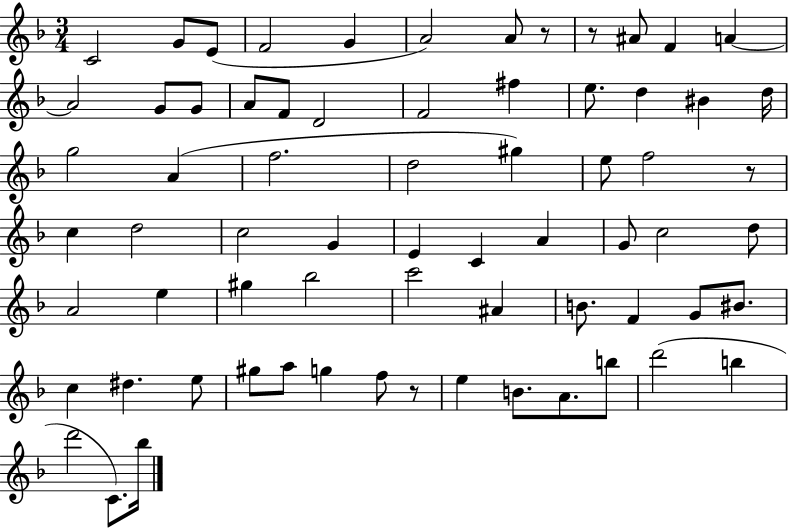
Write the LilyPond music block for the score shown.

{
  \clef treble
  \numericTimeSignature
  \time 3/4
  \key f \major
  c'2 g'8 e'8( | f'2 g'4 | a'2) a'8 r8 | r8 ais'8 f'4 a'4~ | \break a'2 g'8 g'8 | a'8 f'8 d'2 | f'2 fis''4 | e''8. d''4 bis'4 d''16 | \break g''2 a'4( | f''2. | d''2 gis''4) | e''8 f''2 r8 | \break c''4 d''2 | c''2 g'4 | e'4 c'4 a'4 | g'8 c''2 d''8 | \break a'2 e''4 | gis''4 bes''2 | c'''2 ais'4 | b'8. f'4 g'8 bis'8. | \break c''4 dis''4. e''8 | gis''8 a''8 g''4 f''8 r8 | e''4 b'8. a'8. b''8 | d'''2( b''4 | \break d'''2 c'8.) bes''16 | \bar "|."
}